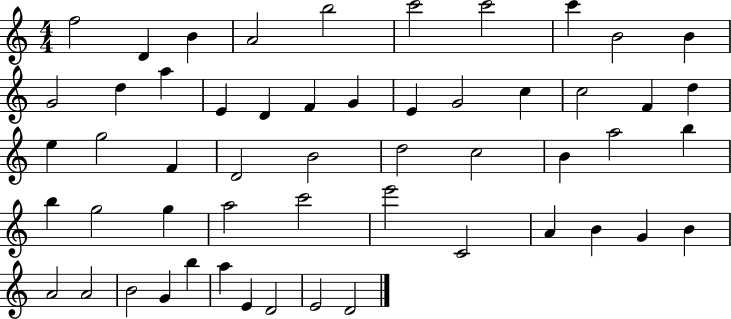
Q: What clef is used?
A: treble